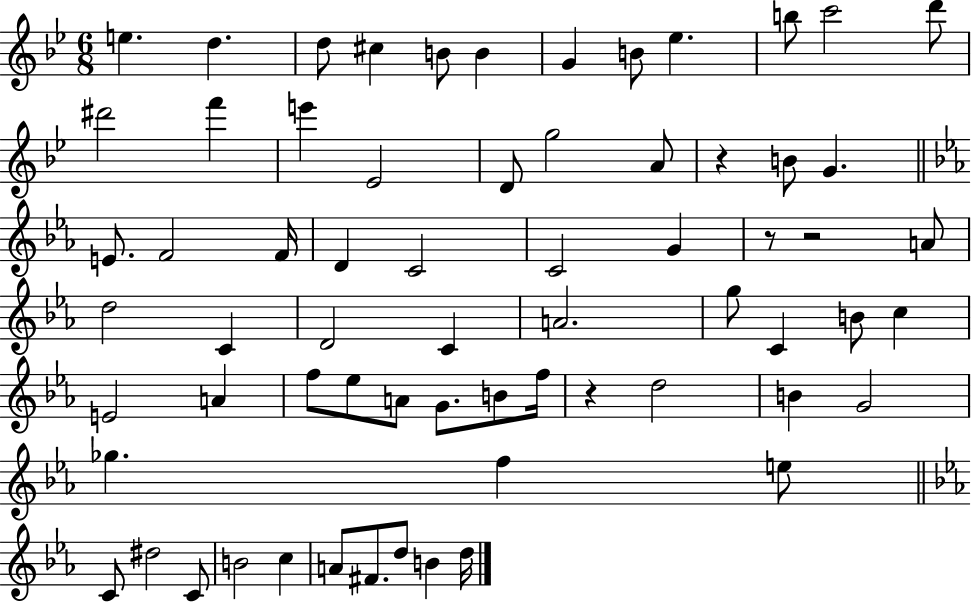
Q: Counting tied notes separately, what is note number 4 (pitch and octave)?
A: C#5